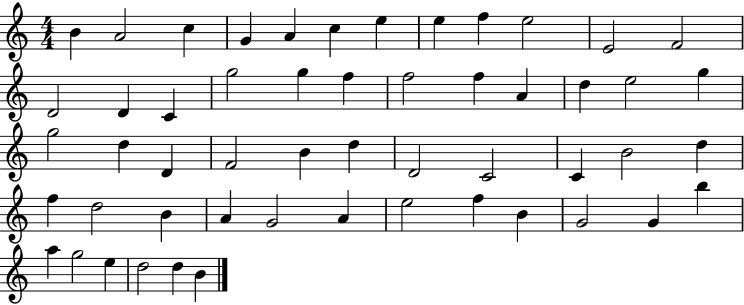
{
  \clef treble
  \numericTimeSignature
  \time 4/4
  \key c \major
  b'4 a'2 c''4 | g'4 a'4 c''4 e''4 | e''4 f''4 e''2 | e'2 f'2 | \break d'2 d'4 c'4 | g''2 g''4 f''4 | f''2 f''4 a'4 | d''4 e''2 g''4 | \break g''2 d''4 d'4 | f'2 b'4 d''4 | d'2 c'2 | c'4 b'2 d''4 | \break f''4 d''2 b'4 | a'4 g'2 a'4 | e''2 f''4 b'4 | g'2 g'4 b''4 | \break a''4 g''2 e''4 | d''2 d''4 b'4 | \bar "|."
}